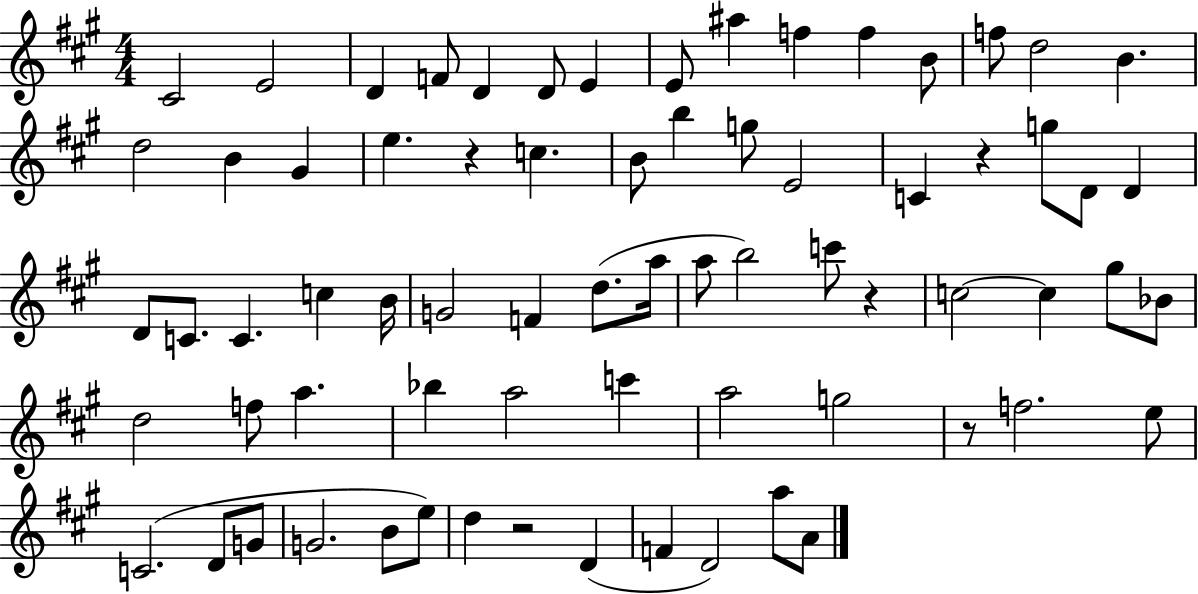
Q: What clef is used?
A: treble